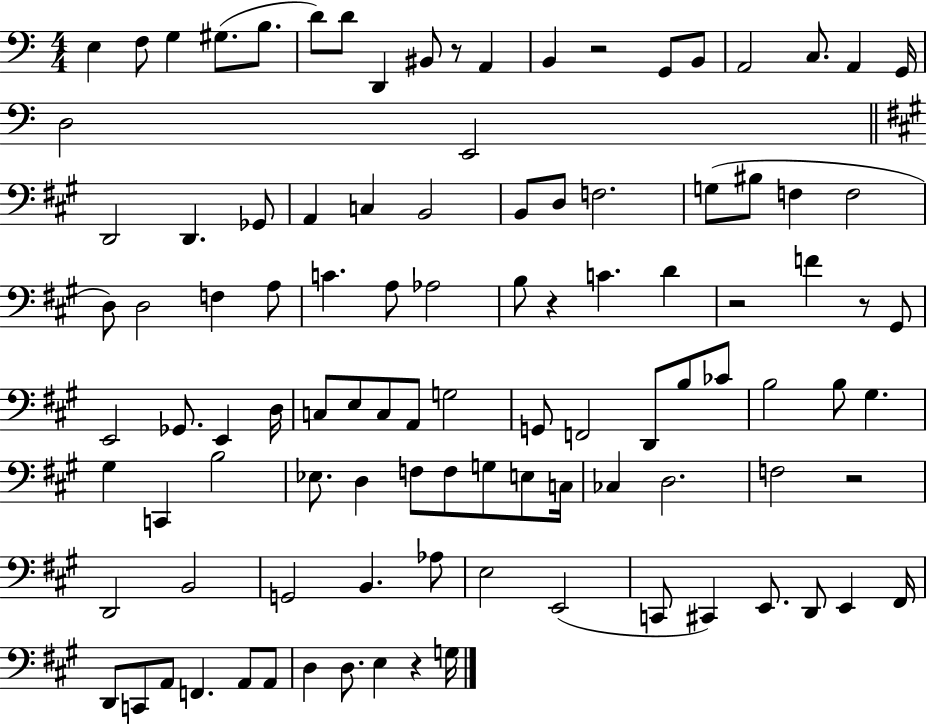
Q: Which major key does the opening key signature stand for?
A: C major